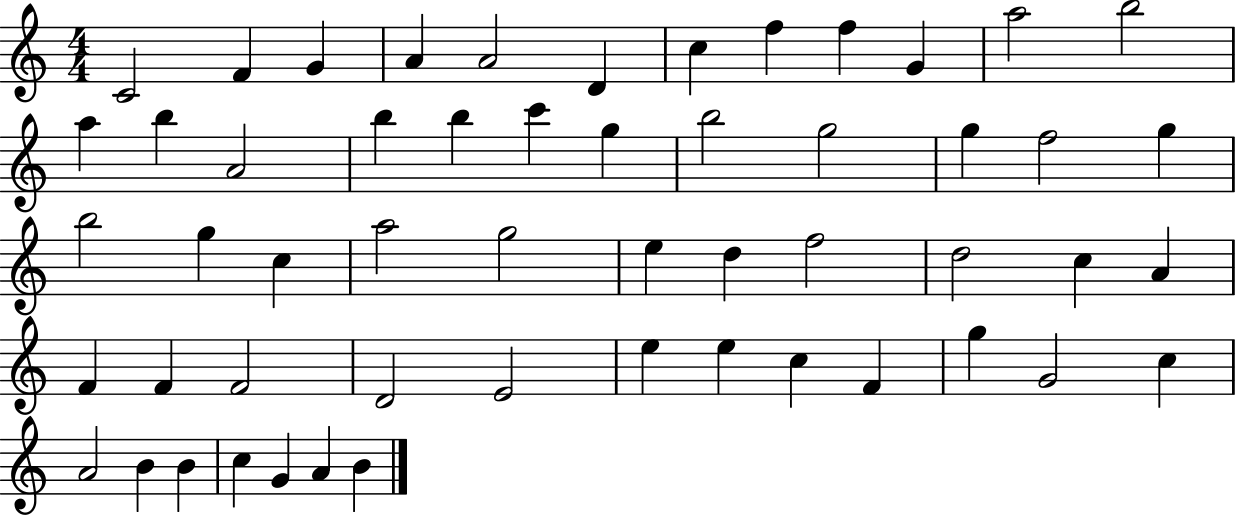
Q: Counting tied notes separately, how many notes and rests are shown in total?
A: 54